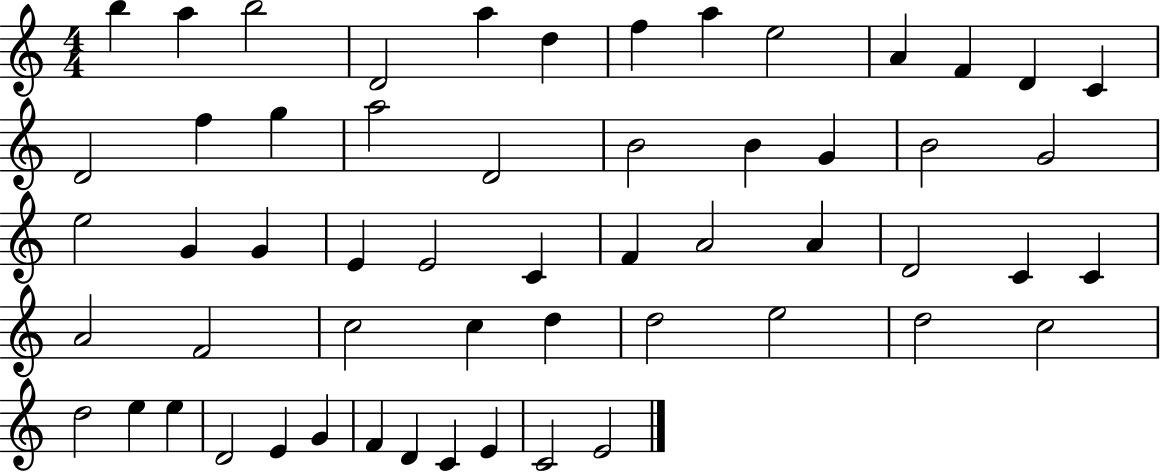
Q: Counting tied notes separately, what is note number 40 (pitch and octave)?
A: D5